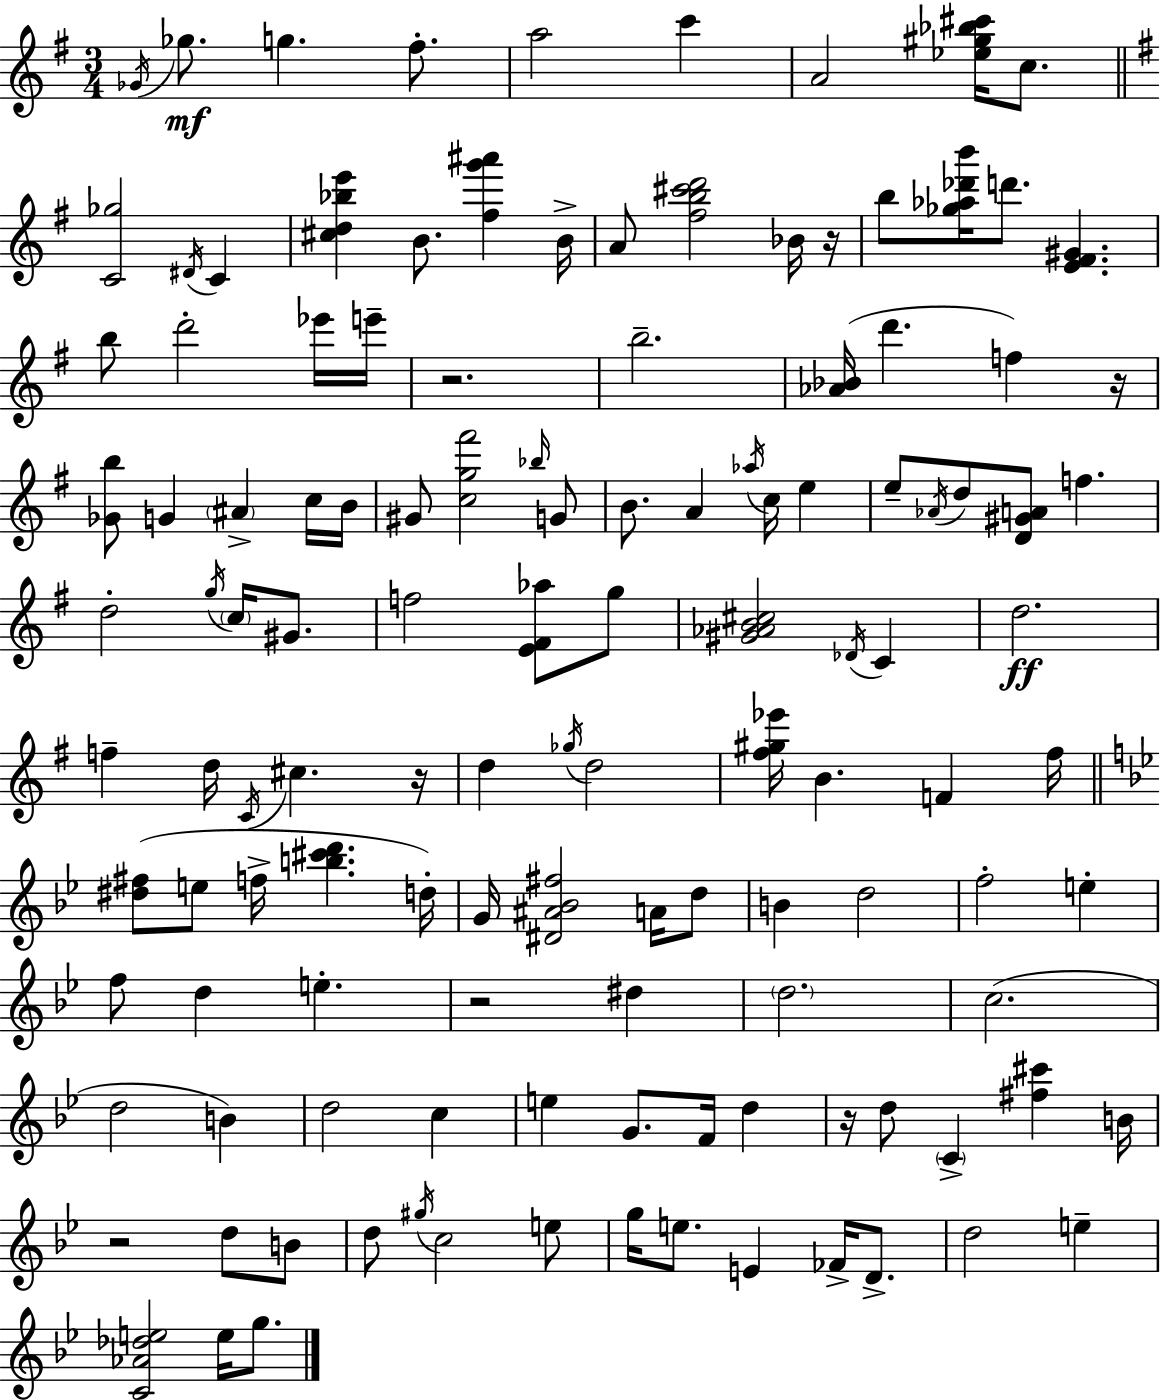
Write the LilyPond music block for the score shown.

{
  \clef treble
  \numericTimeSignature
  \time 3/4
  \key e \minor
  \acciaccatura { ges'16 }\mf ges''8. g''4. fis''8.-. | a''2 c'''4 | a'2 <ees'' gis'' bes'' cis'''>16 c''8. | \bar "||" \break \key g \major <c' ges''>2 \acciaccatura { dis'16 } c'4 | <cis'' d'' bes'' e'''>4 b'8. <fis'' g''' ais'''>4 b'16-> | a'8 <fis'' b'' cis''' d'''>2 bes'16 r16 | b''8 <ges'' aes'' des''' b'''>16 d'''8. <e' fis' gis'>4. | \break b''8 d'''2-. ees'''16 e'''16-- | r2. | b''2.-- | <aes' bes'>16( d'''4. f''4) r16 | \break <ges' b''>8 g'4 \parenthesize ais'4-> c''16 b'16 | gis'8 <c'' g'' fis'''>2 \grace { bes''16 } g'8 | b'8. a'4 \acciaccatura { aes''16 } c''16 e''4 | e''8-- \acciaccatura { aes'16 } d''8 <d' gis' a'>8 f''4. | \break d''2-. \acciaccatura { g''16 } \parenthesize c''16 gis'8. | f''2 <e' fis' aes''>8 g''8 | <gis' aes' b' cis''>2 \acciaccatura { des'16 } c'4 | d''2.\ff | \break f''4-- d''16 \acciaccatura { c'16 } cis''4. r16 | d''4 \acciaccatura { ges''16 } d''2 | <fis'' gis'' ees'''>16 b'4. f'4 fis''16 | \bar "||" \break \key g \minor <dis'' fis''>8( e''8 f''16-> <b'' cis''' d'''>4. d''16-.) | g'16 <dis' ais' bes' fis''>2 a'16 d''8 | b'4 d''2 | f''2-. e''4-. | \break f''8 d''4 e''4.-. | r2 dis''4 | \parenthesize d''2. | c''2.( | \break d''2 b'4) | d''2 c''4 | e''4 g'8. f'16 d''4 | r16 d''8 \parenthesize c'4-> <fis'' cis'''>4 b'16 | \break r2 d''8 b'8 | d''8 \acciaccatura { gis''16 } c''2 e''8 | g''16 e''8. e'4 fes'16-> d'8.-> | d''2 e''4-- | \break <c' aes' des'' e''>2 e''16 g''8. | \bar "|."
}